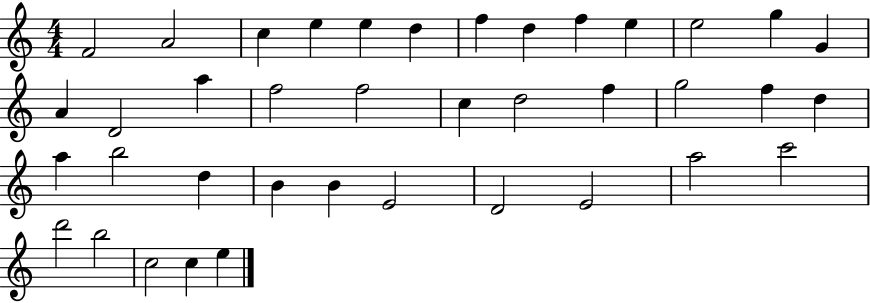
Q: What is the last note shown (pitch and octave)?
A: E5